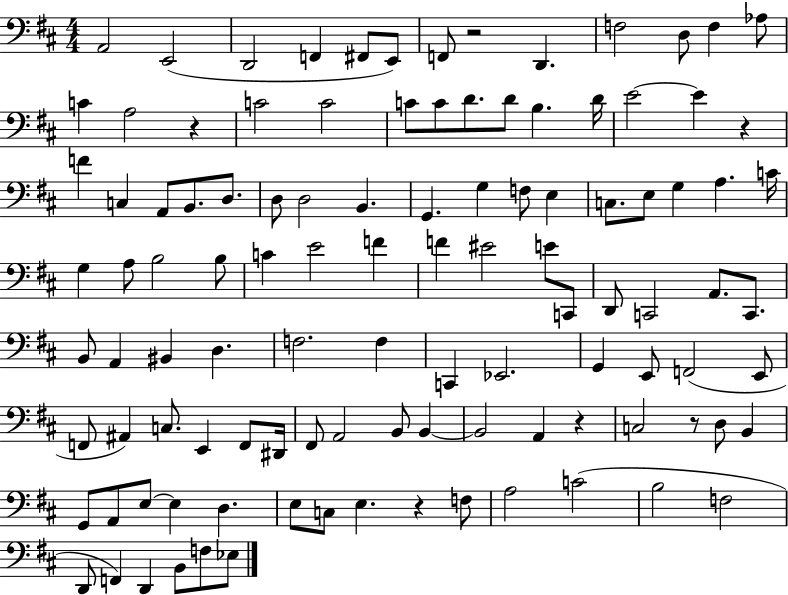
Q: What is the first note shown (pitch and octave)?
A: A2